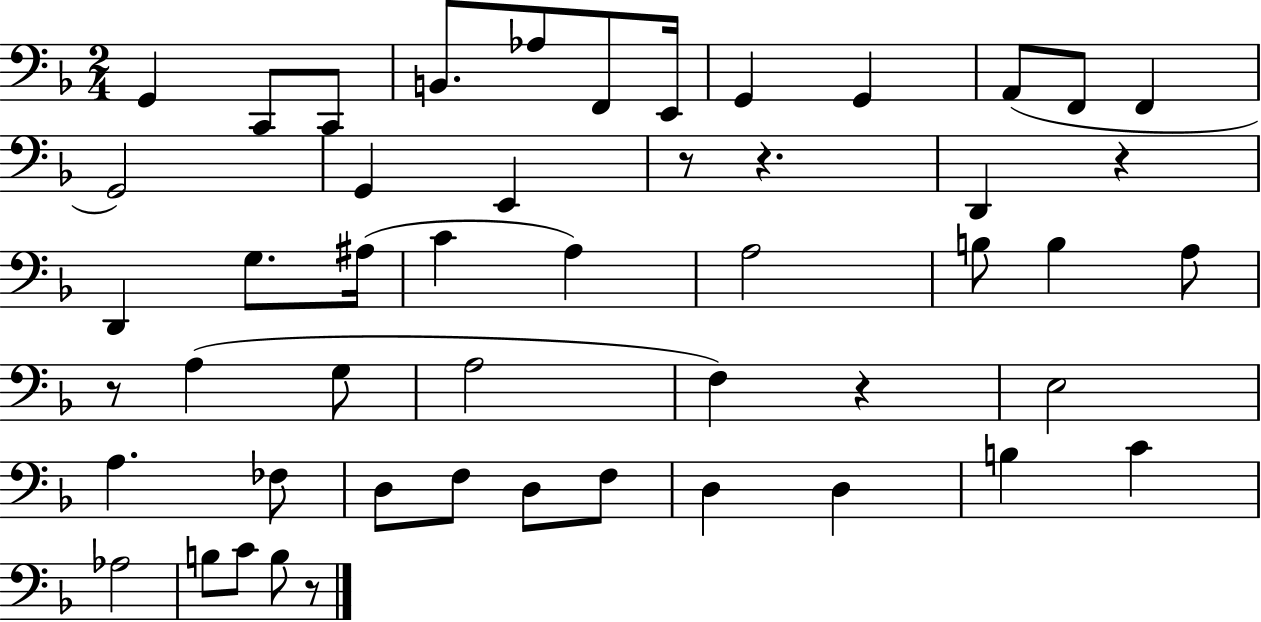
X:1
T:
M:2/4
L:1/8
K:F clef=bass
G,,2 C,, C,, | =B,,3/2 _A, F,, E,,/2 | G,,2 G,,2 | (A,, F,, F,,2 |
G,,4) | G,,2 E,,2 | z z3 | D,,2 z2 |
D,,2 G,3/2 (^A,/2 | C2 A,2) | A,4 | =B, =B,2 A, |
z (A,2 G, | A,4 | F,2) z2 | E,4 |
A,3 _F, | D, F, D, F, | D,2 D,2 | =B,2 C2 |
_A,4 | =B, C =B, z |]